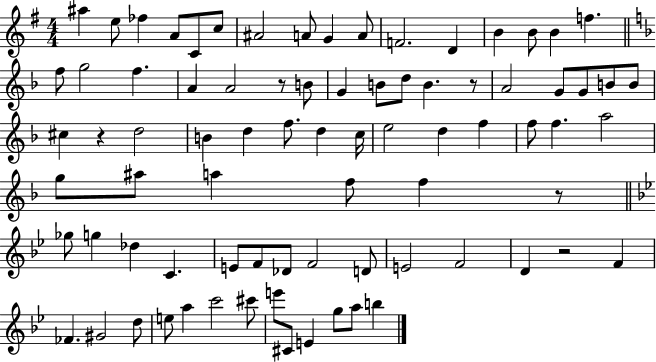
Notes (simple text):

A#5/q E5/e Fb5/q A4/e C4/e C5/e A#4/h A4/e G4/q A4/e F4/h. D4/q B4/q B4/e B4/q F5/q. F5/e G5/h F5/q. A4/q A4/h R/e B4/e G4/q B4/e D5/e B4/q. R/e A4/h G4/e G4/e B4/e B4/e C#5/q R/q D5/h B4/q D5/q F5/e. D5/q C5/s E5/h D5/q F5/q F5/e F5/q. A5/h G5/e A#5/e A5/q F5/e F5/q R/e Gb5/e G5/q Db5/q C4/q. E4/e F4/e Db4/e F4/h D4/e E4/h F4/h D4/q R/h F4/q Fb4/q. G#4/h D5/e E5/e A5/q C6/h C#6/e E6/e C#4/e E4/q G5/e A5/e B5/q